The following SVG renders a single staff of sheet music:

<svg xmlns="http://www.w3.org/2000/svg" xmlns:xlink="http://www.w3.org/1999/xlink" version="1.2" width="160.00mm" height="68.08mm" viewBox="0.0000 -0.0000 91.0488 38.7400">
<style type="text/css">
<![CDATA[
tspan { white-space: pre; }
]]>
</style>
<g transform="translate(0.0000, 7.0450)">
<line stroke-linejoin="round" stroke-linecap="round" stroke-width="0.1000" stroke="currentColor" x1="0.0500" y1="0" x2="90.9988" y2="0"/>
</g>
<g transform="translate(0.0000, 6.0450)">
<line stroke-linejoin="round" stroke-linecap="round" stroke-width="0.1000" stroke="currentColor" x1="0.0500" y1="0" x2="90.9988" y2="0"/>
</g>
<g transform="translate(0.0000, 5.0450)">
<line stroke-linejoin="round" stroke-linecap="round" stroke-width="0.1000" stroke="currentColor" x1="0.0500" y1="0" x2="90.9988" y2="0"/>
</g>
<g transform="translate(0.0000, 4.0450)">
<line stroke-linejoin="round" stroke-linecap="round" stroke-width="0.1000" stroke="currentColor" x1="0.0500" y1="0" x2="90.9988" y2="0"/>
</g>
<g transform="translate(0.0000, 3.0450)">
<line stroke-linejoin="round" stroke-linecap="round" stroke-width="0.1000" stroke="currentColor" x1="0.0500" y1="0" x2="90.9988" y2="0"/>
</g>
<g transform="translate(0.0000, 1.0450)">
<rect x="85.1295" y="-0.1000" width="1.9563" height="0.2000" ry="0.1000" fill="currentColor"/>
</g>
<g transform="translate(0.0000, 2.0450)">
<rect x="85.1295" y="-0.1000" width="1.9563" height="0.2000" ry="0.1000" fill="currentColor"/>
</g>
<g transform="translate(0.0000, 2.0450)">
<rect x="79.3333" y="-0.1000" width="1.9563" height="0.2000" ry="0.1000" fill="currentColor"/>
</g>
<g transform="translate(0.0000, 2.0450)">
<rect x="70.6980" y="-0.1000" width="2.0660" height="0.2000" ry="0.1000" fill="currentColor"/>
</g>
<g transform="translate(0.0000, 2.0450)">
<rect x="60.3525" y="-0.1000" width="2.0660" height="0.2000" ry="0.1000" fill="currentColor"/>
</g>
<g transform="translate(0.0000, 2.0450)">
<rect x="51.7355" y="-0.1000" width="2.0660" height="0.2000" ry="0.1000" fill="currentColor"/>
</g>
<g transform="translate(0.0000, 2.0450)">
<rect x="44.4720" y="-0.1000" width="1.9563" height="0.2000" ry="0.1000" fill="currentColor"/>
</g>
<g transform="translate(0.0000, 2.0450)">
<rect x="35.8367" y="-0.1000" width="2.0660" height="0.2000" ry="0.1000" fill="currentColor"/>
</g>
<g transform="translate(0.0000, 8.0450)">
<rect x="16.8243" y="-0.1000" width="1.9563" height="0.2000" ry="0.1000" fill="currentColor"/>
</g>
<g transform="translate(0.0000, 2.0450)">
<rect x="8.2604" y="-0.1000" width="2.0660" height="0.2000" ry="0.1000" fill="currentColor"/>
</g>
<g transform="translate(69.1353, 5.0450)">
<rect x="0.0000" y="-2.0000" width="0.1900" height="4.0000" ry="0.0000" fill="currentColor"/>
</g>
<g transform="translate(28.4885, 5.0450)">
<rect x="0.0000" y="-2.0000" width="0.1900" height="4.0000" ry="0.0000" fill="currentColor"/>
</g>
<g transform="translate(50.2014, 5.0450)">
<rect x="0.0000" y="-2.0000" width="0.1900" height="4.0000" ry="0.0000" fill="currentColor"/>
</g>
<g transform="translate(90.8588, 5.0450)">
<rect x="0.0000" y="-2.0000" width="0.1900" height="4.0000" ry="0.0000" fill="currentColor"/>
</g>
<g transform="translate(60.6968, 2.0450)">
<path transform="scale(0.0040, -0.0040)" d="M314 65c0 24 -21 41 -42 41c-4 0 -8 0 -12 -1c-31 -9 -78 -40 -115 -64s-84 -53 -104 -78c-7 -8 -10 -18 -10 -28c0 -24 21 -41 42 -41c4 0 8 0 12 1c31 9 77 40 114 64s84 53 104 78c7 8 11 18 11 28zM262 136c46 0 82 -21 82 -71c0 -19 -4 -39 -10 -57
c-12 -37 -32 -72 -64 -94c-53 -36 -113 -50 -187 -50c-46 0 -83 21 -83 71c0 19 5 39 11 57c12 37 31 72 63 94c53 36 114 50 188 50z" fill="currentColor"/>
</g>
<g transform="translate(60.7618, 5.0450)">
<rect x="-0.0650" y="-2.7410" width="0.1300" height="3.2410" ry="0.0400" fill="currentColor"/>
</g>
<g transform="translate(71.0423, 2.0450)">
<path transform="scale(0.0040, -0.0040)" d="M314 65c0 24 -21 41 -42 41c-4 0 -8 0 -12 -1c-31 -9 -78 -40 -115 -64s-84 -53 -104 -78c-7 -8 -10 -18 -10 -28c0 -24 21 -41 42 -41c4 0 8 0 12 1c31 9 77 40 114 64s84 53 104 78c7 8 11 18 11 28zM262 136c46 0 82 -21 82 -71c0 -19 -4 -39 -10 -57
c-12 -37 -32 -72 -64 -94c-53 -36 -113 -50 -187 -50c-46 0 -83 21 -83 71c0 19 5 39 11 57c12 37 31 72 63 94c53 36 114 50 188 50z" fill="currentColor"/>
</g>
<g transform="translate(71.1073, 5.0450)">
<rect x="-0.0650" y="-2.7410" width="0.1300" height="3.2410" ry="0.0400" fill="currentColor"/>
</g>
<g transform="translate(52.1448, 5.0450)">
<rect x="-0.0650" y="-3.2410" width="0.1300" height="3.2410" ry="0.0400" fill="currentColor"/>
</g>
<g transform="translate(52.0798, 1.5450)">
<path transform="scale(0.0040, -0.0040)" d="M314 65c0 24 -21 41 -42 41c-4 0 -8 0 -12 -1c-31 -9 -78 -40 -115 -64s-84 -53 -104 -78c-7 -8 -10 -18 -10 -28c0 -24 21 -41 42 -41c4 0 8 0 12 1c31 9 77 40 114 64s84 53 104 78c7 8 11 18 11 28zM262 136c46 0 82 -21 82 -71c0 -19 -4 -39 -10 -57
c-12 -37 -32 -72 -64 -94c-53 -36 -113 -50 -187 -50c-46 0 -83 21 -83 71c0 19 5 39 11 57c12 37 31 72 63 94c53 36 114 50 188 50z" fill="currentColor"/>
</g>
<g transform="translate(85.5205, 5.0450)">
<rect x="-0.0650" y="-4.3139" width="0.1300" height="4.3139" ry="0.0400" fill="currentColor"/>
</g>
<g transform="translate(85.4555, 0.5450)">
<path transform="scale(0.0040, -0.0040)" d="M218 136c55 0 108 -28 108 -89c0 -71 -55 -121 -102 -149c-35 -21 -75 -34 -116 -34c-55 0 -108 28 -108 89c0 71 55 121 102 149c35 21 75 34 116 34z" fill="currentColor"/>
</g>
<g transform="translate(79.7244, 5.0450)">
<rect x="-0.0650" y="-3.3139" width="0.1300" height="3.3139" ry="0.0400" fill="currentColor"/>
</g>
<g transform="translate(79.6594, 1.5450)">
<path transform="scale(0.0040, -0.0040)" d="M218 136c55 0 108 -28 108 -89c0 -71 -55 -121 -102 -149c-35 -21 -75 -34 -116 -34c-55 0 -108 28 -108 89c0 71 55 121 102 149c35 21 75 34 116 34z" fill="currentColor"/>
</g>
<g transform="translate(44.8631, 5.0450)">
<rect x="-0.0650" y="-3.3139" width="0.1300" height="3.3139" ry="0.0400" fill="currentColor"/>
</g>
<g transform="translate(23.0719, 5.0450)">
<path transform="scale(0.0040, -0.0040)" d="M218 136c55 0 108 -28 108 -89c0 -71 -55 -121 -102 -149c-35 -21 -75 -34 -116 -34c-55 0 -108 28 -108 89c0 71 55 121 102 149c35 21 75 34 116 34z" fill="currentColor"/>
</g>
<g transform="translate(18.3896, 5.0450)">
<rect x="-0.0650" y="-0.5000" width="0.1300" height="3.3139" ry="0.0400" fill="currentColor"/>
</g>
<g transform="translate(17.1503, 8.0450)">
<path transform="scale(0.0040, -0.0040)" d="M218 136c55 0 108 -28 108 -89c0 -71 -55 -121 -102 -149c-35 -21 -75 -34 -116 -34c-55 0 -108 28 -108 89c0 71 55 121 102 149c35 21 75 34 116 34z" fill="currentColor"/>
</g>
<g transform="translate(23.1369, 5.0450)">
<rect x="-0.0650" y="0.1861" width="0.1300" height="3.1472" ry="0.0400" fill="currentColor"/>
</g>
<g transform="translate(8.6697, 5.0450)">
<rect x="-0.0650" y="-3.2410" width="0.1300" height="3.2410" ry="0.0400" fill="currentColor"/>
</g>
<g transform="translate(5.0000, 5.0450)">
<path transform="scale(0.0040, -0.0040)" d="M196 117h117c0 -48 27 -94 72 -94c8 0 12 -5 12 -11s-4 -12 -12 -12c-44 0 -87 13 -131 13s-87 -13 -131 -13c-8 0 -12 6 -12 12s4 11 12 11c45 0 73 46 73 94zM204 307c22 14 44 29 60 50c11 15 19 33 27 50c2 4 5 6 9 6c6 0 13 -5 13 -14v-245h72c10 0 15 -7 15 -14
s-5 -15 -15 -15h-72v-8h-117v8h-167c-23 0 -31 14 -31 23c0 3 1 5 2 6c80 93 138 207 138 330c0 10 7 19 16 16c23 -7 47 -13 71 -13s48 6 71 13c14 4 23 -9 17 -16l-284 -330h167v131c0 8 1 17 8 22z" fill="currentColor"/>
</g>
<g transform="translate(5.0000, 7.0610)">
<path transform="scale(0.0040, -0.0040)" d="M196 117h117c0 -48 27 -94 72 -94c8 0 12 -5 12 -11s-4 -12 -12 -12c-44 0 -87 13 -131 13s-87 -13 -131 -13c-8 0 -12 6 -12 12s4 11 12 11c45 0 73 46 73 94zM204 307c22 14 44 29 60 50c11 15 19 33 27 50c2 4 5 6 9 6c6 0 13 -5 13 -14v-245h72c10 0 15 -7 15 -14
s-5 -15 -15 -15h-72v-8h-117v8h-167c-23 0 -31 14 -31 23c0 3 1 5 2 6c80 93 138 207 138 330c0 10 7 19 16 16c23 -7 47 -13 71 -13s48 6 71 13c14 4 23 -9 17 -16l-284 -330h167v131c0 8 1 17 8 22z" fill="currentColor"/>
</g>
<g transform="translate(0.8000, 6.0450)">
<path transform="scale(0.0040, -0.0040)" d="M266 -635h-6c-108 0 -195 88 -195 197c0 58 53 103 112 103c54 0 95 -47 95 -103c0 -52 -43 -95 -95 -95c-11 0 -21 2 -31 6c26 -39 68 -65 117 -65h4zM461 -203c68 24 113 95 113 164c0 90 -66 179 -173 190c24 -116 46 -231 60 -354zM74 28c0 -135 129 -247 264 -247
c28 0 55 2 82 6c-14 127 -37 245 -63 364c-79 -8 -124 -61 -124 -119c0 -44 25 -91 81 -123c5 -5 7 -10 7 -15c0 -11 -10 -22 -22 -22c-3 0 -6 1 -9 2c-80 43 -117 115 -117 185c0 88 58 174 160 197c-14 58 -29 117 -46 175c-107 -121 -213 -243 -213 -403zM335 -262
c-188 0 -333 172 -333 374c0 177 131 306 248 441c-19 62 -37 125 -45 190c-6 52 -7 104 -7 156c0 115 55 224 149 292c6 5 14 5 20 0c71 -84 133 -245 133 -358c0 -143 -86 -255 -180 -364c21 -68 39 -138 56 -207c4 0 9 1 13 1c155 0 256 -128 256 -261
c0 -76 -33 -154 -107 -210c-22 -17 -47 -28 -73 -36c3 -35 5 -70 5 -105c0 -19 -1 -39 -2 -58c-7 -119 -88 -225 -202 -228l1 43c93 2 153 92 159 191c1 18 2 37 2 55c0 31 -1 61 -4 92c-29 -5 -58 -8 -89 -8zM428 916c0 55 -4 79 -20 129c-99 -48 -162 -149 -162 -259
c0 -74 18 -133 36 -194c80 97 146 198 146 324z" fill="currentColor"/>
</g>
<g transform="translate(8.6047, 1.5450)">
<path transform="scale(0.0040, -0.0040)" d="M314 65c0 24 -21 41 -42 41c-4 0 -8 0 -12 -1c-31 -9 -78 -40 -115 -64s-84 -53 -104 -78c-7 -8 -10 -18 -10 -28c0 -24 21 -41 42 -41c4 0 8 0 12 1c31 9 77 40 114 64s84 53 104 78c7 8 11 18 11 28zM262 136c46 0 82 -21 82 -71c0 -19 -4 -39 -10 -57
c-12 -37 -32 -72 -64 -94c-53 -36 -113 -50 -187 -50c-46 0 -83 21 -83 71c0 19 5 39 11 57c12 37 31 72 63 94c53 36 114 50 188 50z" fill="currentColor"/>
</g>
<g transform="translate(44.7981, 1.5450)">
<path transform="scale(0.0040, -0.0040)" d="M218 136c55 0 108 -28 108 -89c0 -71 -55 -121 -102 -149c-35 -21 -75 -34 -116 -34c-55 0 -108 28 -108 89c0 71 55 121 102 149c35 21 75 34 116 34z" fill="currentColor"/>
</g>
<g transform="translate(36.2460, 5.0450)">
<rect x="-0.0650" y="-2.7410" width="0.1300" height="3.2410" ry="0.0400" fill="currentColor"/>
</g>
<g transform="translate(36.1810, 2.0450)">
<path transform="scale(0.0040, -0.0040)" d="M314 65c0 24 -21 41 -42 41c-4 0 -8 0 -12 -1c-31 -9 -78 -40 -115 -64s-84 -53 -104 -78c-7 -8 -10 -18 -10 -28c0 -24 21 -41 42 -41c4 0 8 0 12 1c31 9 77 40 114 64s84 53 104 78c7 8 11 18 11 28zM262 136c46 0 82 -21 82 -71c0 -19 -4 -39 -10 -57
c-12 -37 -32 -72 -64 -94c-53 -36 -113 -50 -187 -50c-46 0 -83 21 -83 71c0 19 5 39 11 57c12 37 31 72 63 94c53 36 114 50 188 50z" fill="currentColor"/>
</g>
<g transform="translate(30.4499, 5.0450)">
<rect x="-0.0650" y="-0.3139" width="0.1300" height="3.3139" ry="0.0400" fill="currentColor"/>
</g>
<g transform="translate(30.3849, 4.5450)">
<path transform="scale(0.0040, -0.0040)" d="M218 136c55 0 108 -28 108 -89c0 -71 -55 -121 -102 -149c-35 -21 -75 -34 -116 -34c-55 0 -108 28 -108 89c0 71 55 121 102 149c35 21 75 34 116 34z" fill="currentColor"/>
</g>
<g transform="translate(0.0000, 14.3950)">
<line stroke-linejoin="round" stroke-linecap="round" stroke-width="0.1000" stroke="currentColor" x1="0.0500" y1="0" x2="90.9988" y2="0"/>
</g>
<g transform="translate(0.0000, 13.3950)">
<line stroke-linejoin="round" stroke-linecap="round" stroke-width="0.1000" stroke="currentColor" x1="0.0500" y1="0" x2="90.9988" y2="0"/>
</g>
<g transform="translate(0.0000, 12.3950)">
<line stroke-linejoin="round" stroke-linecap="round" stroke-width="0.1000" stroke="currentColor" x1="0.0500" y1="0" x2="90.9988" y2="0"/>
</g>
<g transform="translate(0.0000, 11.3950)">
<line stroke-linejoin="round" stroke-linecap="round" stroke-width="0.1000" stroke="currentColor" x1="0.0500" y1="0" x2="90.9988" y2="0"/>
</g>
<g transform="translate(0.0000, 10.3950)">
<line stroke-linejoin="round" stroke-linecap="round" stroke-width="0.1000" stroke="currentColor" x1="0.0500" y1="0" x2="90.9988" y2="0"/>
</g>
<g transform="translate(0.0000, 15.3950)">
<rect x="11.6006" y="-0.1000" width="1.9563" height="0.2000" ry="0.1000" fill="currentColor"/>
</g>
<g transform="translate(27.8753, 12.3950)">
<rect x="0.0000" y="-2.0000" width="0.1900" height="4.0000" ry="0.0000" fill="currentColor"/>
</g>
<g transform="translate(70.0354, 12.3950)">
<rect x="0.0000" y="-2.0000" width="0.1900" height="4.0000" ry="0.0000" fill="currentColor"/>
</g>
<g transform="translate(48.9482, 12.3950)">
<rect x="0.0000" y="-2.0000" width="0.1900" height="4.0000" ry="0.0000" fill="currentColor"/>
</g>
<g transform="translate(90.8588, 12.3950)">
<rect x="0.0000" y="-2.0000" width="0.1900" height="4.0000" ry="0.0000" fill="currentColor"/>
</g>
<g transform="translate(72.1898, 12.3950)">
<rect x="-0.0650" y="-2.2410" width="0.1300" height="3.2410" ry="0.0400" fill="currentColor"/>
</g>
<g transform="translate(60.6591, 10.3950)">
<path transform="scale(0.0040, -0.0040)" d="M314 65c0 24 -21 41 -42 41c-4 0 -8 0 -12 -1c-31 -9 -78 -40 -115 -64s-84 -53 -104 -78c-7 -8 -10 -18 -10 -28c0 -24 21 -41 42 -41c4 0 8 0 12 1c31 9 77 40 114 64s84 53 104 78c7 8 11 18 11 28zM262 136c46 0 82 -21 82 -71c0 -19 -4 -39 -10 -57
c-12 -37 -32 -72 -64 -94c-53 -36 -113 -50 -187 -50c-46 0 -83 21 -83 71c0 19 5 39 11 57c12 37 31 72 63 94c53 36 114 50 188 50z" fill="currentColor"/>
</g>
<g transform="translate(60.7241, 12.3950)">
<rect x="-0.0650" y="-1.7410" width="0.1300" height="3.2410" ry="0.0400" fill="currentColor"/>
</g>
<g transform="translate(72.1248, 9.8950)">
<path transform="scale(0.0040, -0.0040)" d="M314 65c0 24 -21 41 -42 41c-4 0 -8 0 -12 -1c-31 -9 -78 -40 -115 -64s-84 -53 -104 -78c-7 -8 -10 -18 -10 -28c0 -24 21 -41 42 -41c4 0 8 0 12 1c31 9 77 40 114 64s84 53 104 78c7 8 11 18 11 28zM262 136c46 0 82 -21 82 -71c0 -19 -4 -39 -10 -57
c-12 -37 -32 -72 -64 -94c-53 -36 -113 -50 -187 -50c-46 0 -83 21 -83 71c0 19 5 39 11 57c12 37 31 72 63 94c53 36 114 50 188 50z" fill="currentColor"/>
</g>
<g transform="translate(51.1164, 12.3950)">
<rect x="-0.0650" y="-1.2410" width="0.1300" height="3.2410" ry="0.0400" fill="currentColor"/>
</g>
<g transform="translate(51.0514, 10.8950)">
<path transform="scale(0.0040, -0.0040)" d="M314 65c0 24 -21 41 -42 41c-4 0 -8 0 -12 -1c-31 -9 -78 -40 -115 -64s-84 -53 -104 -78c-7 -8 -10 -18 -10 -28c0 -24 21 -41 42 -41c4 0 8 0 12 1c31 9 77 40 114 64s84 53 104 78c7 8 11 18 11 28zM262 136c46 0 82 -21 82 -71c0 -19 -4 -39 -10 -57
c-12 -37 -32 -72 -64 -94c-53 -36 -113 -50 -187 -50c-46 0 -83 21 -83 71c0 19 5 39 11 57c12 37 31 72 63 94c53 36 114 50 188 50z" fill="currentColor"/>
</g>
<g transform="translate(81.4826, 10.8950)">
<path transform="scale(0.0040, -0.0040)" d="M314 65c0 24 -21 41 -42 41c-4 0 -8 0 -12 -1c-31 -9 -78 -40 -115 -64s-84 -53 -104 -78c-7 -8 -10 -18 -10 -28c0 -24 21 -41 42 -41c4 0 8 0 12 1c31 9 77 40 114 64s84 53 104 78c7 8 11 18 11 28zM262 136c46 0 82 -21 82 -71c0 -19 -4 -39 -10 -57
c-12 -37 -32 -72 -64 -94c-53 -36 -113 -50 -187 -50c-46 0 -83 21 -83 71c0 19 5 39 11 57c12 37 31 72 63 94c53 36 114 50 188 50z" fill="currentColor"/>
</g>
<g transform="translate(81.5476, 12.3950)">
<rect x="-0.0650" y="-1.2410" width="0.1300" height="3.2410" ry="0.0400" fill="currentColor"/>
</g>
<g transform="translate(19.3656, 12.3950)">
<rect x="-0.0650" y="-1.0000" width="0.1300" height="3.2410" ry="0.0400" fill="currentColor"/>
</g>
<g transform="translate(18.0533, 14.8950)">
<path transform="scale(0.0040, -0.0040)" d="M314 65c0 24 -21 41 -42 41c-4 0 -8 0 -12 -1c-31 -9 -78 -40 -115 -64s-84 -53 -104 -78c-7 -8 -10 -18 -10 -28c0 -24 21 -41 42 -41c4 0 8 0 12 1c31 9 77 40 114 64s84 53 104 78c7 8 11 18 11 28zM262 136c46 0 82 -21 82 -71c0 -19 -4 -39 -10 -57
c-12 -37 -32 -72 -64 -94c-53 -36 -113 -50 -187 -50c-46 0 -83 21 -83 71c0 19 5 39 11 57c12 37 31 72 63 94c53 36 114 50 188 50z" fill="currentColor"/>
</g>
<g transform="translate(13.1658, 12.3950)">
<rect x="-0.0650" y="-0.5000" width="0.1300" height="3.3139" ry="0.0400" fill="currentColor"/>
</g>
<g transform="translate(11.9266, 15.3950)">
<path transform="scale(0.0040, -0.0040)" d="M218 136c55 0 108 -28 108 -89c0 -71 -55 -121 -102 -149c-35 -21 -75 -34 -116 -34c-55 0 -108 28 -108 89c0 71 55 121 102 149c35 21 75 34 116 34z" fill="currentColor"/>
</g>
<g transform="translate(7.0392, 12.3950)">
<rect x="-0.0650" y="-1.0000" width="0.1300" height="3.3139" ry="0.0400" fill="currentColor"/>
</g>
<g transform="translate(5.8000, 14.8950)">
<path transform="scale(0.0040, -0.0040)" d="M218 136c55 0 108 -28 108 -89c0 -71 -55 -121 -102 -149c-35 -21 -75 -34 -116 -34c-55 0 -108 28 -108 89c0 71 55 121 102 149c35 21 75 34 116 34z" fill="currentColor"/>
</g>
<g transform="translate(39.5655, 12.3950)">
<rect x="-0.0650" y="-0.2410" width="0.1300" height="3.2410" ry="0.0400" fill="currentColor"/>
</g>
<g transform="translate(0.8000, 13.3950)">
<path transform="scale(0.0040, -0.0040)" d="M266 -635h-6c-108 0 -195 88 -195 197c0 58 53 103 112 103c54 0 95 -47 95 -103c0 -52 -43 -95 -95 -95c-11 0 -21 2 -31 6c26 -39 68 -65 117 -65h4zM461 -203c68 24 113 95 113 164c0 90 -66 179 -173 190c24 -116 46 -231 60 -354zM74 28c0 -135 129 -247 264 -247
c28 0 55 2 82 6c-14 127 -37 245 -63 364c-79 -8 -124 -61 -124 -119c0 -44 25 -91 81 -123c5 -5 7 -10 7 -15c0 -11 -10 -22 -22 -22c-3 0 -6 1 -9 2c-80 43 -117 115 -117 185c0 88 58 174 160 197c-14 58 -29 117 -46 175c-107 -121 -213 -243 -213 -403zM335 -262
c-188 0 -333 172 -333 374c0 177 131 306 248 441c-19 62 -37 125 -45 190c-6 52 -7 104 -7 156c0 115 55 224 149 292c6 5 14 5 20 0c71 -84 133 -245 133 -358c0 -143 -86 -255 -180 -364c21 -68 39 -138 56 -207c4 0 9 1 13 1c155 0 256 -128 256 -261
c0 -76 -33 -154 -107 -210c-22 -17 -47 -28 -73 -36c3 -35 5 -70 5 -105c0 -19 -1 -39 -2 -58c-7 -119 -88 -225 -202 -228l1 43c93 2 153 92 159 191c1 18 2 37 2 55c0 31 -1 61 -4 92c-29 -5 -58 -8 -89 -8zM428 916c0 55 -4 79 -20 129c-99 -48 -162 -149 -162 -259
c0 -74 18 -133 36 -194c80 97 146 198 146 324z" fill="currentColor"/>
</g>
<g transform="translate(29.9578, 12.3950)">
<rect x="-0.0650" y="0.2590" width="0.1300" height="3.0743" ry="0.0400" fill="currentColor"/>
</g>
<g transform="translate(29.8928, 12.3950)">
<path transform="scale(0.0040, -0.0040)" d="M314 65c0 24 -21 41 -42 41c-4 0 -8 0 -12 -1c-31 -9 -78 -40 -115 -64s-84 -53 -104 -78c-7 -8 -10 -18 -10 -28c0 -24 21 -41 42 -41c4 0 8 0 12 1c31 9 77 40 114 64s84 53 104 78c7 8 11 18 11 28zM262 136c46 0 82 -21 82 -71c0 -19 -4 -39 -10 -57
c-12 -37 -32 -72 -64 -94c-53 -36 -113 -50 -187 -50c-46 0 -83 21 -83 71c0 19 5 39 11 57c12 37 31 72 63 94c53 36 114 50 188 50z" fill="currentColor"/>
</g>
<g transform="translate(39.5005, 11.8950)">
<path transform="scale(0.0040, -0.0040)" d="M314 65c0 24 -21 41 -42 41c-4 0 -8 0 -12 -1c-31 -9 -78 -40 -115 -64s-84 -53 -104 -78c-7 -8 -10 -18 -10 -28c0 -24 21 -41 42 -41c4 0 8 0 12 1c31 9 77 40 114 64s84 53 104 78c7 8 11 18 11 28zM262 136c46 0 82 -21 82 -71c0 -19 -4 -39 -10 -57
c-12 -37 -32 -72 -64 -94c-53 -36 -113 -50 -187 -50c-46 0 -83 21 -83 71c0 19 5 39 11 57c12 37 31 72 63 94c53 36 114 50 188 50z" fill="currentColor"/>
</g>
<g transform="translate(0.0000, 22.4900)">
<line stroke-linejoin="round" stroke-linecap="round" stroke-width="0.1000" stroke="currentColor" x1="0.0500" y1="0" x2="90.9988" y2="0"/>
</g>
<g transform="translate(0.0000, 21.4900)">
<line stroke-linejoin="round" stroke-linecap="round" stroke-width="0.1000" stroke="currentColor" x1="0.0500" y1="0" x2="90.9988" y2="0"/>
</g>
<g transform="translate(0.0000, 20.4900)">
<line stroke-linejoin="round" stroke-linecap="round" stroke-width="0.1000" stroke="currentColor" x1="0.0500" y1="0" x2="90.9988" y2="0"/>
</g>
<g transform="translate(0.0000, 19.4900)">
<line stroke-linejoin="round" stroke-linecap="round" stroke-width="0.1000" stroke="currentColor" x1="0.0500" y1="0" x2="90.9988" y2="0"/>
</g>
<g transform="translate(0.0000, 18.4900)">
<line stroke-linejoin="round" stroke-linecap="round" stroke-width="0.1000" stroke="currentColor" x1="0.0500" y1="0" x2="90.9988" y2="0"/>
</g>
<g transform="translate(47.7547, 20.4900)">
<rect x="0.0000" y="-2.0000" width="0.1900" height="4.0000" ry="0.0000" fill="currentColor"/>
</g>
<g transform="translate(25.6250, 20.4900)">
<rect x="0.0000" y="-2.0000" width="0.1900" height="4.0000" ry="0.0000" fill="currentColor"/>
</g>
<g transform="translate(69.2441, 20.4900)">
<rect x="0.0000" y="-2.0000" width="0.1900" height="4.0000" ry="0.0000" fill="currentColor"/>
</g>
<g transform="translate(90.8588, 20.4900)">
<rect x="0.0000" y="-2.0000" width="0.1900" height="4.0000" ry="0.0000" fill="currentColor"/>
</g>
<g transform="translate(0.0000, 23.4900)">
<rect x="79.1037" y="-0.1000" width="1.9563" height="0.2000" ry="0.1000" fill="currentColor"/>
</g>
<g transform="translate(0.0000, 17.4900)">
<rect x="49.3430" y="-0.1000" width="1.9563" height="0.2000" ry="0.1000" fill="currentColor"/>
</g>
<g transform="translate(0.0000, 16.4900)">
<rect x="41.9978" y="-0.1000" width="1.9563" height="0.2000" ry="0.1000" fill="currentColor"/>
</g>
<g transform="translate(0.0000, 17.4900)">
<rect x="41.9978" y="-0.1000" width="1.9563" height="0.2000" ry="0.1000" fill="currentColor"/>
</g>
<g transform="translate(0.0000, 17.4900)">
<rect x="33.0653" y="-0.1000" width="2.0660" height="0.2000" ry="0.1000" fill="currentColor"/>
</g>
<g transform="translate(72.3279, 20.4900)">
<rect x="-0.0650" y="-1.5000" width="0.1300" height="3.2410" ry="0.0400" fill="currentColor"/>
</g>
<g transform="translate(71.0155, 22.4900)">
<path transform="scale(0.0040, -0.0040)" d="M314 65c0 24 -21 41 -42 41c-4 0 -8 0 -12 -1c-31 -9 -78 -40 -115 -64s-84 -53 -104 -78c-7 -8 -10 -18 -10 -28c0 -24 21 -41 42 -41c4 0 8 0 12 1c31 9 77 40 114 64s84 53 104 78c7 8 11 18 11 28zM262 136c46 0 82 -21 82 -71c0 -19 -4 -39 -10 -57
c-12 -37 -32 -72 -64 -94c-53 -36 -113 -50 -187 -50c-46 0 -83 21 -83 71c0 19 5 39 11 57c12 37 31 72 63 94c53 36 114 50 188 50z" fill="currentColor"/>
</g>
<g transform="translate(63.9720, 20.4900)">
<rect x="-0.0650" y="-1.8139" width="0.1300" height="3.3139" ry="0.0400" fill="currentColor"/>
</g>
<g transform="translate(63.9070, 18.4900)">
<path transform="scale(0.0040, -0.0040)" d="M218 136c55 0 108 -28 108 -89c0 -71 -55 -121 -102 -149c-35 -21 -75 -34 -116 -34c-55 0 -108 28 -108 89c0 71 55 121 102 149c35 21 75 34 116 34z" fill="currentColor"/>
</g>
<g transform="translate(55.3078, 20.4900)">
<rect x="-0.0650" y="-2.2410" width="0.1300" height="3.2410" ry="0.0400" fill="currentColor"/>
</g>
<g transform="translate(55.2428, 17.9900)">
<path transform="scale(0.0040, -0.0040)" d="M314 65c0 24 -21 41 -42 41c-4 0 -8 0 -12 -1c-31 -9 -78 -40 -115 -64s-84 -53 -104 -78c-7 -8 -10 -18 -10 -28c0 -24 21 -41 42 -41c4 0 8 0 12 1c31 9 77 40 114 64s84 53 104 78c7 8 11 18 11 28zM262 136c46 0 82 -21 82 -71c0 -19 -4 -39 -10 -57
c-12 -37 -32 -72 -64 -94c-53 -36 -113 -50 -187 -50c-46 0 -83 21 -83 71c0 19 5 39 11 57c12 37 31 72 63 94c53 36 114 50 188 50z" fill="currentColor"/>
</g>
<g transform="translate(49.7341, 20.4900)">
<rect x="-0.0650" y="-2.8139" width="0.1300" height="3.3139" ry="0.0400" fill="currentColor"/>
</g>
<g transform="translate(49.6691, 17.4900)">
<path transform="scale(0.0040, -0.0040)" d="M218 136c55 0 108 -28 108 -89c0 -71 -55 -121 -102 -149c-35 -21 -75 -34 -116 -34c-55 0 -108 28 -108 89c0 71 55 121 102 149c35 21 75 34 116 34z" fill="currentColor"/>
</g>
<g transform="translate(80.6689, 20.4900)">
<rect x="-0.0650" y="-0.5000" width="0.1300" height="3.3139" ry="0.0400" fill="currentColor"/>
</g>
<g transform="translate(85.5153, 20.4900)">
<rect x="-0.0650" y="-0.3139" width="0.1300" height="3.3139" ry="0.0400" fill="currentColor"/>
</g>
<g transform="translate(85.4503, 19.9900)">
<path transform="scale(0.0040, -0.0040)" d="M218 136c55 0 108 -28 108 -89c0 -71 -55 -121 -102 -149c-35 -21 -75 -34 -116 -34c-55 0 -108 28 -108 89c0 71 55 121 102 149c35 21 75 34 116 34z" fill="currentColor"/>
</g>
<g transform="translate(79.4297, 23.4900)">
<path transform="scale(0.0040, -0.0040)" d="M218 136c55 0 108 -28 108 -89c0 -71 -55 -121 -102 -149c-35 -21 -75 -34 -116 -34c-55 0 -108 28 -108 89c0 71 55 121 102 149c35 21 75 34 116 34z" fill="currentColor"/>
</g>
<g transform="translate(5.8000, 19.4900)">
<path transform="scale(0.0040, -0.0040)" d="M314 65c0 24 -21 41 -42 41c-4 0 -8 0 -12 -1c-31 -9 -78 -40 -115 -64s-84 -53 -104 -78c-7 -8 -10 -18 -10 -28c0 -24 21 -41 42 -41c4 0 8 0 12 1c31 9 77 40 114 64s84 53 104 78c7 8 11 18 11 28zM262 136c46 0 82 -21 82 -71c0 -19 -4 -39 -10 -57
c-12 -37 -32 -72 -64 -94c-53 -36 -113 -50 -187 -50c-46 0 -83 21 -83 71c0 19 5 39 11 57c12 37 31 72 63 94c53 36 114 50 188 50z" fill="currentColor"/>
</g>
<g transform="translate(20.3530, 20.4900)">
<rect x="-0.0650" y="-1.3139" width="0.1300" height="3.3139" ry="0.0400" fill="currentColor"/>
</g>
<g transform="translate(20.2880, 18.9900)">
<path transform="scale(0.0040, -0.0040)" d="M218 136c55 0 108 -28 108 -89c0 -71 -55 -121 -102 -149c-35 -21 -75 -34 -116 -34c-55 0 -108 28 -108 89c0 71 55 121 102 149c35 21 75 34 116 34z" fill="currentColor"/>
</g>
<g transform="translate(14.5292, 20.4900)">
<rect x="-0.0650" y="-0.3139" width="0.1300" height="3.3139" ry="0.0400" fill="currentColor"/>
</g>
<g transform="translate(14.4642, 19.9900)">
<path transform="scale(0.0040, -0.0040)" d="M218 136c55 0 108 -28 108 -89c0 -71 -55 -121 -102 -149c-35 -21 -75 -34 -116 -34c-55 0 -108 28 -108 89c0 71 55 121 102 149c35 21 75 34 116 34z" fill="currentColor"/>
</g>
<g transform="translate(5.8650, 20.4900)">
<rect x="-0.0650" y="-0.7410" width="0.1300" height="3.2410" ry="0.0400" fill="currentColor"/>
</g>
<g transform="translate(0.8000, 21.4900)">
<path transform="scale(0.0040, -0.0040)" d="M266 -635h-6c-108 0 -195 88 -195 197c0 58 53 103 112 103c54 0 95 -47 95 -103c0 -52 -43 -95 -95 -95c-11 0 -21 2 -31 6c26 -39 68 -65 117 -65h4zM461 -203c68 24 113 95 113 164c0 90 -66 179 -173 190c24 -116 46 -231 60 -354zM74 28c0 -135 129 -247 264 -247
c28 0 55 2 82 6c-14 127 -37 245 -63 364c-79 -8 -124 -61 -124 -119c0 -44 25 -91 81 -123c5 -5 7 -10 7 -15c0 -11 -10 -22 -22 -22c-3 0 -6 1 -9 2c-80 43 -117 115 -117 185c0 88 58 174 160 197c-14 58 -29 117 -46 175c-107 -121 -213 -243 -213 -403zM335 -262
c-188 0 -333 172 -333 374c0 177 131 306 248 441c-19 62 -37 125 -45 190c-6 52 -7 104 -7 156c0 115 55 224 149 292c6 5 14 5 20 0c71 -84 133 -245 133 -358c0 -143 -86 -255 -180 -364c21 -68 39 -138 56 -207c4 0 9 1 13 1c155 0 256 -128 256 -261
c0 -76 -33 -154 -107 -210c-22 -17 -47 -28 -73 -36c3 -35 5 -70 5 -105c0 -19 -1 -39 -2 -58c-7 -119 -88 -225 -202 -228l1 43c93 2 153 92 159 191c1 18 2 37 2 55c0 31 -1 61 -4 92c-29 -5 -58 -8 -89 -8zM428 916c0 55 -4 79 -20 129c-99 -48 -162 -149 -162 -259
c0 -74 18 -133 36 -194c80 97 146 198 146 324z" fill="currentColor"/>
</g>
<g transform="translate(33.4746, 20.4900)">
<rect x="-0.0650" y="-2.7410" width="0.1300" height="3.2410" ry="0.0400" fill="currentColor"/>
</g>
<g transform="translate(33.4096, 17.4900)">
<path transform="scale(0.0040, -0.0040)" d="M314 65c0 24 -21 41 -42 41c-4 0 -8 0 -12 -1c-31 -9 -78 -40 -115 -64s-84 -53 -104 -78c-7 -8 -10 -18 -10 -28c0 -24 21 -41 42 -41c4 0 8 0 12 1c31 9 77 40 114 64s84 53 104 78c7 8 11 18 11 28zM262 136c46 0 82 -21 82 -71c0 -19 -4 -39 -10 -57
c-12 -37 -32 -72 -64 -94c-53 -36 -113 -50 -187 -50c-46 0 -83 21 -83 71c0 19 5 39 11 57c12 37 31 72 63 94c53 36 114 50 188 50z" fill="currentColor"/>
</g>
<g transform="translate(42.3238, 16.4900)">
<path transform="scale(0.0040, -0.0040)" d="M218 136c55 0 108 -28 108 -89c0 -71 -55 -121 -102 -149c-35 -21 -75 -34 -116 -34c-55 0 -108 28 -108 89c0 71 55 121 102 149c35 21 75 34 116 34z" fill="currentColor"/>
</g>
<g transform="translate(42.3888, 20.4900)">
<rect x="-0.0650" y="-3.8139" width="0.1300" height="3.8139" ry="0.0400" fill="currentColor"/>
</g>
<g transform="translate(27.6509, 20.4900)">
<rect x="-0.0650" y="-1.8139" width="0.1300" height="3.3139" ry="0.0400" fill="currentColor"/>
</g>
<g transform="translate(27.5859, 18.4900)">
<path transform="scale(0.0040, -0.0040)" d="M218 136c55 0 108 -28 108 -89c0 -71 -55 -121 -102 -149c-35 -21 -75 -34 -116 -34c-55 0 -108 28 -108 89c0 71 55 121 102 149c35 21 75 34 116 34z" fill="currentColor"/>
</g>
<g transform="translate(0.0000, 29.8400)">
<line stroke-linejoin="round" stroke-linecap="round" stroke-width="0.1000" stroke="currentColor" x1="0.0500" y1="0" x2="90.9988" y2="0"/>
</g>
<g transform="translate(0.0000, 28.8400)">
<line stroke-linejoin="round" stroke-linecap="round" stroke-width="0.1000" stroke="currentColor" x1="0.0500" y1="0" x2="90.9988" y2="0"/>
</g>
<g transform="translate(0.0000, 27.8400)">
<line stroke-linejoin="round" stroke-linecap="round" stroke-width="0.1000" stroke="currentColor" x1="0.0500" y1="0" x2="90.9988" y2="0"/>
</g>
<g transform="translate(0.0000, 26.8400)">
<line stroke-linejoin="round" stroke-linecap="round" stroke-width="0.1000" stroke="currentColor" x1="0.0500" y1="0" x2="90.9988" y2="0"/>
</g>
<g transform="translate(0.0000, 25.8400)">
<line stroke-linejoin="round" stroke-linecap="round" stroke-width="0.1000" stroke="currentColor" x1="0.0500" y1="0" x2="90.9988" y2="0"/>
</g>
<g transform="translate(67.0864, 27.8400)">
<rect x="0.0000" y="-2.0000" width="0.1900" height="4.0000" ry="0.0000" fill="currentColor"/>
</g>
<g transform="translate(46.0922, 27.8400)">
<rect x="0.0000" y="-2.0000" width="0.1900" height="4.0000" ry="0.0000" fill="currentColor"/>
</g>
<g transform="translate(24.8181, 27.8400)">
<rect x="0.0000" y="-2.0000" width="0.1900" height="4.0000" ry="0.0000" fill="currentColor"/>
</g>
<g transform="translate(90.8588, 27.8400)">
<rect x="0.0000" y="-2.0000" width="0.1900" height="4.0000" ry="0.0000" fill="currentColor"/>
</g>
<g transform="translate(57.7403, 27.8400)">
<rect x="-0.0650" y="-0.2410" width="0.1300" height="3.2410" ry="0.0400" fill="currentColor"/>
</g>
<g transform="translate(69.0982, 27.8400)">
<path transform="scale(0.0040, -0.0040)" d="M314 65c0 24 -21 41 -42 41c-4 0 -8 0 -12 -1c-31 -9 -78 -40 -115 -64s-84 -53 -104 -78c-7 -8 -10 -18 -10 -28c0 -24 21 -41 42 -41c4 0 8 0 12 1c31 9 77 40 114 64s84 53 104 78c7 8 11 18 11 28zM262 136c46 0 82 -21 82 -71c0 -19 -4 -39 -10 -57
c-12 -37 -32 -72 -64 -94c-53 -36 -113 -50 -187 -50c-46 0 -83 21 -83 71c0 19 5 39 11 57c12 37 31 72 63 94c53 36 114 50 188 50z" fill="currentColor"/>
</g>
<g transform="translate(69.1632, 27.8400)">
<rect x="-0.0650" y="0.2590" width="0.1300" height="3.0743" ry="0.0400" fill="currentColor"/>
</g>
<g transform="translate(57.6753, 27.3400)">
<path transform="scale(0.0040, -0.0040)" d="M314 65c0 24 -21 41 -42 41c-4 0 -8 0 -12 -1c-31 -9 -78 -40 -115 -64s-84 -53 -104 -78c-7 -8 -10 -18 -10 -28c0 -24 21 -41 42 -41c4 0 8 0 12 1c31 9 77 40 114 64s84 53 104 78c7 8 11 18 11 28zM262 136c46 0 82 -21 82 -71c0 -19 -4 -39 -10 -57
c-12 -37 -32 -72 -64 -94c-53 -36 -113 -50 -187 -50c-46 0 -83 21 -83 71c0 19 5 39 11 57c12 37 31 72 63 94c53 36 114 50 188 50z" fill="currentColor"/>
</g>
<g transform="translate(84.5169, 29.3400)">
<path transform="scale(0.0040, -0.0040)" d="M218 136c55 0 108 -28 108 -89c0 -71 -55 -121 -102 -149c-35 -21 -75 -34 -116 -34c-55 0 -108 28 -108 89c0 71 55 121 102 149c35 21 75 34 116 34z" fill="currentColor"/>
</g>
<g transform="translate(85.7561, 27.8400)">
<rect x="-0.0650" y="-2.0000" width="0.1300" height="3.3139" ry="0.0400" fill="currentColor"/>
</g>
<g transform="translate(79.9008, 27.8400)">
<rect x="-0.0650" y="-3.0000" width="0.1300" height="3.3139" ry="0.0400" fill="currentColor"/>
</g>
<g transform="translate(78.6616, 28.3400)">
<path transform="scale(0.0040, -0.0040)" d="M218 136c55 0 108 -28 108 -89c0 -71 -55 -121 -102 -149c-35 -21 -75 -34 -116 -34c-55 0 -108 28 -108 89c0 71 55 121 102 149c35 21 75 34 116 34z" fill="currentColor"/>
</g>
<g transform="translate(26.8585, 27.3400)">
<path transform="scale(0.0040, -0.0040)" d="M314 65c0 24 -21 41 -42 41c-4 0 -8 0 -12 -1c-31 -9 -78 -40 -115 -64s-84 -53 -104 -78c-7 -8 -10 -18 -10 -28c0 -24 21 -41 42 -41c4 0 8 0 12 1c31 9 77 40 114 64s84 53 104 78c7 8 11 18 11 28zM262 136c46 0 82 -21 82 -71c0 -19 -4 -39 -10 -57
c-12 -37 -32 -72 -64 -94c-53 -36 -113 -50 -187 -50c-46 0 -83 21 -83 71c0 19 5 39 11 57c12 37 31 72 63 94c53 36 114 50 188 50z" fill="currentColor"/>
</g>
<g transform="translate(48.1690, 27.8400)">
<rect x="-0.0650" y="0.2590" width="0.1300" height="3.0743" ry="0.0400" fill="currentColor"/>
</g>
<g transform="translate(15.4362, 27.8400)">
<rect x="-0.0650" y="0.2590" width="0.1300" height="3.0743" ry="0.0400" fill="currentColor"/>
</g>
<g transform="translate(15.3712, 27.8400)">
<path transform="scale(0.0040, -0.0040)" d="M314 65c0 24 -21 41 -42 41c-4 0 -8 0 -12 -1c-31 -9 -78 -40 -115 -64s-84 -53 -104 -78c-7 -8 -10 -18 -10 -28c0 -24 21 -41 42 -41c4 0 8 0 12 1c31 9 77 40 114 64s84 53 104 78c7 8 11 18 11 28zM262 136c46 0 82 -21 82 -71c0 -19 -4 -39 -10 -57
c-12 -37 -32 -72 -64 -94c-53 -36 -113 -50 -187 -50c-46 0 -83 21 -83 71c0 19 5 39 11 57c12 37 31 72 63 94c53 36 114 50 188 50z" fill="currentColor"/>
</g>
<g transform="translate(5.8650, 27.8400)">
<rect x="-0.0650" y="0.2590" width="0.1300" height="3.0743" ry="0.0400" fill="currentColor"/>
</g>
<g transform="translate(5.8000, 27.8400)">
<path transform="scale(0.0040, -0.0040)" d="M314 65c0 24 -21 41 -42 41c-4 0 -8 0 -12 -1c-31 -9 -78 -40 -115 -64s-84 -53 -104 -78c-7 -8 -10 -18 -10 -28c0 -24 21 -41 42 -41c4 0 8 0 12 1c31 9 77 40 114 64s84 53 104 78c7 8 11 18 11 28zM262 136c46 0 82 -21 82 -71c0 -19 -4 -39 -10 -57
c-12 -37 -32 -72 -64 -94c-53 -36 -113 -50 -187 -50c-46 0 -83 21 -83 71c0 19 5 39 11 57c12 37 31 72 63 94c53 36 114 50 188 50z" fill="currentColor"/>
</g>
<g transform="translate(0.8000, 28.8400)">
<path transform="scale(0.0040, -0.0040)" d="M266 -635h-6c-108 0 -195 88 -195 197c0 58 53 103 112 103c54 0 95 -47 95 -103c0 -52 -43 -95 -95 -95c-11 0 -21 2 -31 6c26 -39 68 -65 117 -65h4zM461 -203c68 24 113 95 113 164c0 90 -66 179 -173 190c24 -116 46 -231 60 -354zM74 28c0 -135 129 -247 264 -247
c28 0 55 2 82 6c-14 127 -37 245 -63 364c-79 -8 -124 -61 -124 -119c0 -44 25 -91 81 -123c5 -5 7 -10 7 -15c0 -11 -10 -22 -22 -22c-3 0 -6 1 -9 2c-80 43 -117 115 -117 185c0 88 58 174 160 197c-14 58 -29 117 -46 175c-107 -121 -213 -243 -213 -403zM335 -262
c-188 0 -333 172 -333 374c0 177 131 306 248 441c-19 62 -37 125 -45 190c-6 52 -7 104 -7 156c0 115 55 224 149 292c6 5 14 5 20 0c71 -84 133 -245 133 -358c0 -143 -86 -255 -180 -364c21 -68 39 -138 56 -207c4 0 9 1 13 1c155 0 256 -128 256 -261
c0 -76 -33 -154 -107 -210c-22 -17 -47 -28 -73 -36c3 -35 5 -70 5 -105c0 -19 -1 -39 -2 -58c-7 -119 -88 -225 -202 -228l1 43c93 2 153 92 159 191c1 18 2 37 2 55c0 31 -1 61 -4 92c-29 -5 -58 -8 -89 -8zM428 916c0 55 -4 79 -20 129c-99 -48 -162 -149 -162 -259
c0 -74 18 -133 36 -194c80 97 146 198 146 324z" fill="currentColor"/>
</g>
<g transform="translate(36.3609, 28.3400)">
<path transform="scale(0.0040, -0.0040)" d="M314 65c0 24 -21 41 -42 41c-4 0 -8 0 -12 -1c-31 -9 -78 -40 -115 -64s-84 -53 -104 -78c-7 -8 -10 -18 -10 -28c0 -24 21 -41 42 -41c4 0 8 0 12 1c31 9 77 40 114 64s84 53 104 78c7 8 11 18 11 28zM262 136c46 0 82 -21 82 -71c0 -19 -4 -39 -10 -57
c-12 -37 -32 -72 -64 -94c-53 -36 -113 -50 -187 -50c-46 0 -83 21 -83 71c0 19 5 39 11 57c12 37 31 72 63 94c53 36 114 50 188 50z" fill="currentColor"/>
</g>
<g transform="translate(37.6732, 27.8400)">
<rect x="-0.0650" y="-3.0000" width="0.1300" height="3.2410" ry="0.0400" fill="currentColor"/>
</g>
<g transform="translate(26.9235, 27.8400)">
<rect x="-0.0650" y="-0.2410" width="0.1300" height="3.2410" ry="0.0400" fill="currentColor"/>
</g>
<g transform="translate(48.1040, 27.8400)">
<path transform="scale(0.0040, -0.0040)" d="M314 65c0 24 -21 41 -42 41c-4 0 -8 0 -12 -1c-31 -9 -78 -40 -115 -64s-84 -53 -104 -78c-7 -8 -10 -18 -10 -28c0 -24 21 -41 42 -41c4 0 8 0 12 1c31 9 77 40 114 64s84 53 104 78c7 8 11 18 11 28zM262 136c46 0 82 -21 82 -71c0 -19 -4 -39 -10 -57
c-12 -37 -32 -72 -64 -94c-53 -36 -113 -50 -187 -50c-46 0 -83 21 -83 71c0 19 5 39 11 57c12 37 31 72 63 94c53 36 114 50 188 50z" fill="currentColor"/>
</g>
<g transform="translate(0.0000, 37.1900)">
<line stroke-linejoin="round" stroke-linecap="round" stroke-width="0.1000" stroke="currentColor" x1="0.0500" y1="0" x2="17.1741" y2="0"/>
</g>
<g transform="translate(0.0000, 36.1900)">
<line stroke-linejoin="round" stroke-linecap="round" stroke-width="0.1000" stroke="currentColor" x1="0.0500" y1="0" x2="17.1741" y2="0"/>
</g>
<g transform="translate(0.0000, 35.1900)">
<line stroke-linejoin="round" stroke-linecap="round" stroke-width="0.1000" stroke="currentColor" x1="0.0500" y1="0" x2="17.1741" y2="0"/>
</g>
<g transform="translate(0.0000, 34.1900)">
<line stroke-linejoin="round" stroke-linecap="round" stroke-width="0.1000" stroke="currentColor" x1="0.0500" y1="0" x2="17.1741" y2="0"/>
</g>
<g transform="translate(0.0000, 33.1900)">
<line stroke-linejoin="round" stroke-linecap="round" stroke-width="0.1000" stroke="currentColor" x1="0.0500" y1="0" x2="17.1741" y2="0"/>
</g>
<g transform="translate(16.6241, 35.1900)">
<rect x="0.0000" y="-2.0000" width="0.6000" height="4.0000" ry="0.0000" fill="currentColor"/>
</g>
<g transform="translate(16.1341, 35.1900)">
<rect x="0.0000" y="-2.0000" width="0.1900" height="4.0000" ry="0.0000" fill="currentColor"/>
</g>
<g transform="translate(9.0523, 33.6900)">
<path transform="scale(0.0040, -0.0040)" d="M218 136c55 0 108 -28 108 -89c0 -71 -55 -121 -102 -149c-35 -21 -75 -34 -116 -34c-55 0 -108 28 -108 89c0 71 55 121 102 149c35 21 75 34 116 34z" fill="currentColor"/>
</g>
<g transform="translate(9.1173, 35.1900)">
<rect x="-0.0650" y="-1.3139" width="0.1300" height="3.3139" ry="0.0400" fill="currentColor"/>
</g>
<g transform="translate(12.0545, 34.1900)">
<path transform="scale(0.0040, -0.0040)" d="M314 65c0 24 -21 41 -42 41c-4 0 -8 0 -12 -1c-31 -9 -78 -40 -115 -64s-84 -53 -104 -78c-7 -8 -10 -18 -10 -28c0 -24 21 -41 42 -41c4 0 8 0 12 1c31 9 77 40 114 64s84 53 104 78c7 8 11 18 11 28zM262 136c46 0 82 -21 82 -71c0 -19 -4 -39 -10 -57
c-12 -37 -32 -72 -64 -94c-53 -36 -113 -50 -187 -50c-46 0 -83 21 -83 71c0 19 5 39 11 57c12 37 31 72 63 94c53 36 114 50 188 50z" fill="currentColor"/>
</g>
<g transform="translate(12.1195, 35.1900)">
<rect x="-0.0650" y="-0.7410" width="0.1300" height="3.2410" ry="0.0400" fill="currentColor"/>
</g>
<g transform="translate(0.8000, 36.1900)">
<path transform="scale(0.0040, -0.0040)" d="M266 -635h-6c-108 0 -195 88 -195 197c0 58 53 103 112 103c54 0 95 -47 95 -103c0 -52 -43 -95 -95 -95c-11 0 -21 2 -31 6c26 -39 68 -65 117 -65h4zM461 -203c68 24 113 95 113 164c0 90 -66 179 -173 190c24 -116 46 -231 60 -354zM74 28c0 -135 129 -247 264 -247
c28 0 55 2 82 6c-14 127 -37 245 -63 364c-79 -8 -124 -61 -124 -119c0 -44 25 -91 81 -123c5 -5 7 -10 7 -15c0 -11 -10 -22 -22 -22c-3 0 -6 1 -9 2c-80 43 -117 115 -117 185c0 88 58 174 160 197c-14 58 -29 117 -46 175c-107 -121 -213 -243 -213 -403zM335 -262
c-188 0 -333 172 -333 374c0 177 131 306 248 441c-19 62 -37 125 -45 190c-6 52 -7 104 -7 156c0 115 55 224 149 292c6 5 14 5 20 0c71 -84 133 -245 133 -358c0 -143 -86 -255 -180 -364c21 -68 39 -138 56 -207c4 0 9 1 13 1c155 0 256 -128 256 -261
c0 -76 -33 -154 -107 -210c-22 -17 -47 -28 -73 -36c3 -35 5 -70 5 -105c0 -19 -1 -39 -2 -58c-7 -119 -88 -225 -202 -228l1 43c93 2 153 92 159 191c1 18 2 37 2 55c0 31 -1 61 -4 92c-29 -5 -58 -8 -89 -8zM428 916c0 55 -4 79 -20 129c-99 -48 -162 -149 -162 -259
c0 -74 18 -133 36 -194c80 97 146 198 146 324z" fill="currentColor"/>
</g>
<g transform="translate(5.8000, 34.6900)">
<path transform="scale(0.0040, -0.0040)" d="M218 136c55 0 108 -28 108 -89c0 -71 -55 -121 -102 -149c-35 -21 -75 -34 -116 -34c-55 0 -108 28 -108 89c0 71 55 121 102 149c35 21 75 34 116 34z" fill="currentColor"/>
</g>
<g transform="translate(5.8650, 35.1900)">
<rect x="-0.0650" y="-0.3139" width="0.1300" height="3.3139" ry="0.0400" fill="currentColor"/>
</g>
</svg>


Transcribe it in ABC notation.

X:1
T:
M:4/4
L:1/8
K:C
b4 C2 B2 | c2 a4 b2 | b4 a4 | a4 b2 d'2 |
D2 C2 D4 | B4 c4 | e4 f4 | g4 e4 |
d4 c2 e2 | f2 a4 c'2 | a2 g4 f2 | E4 C2 c2 |
B4 B4 | c4 A4 | B4 c4 | B4 A2 F2 |
c2 e2 d4 |]